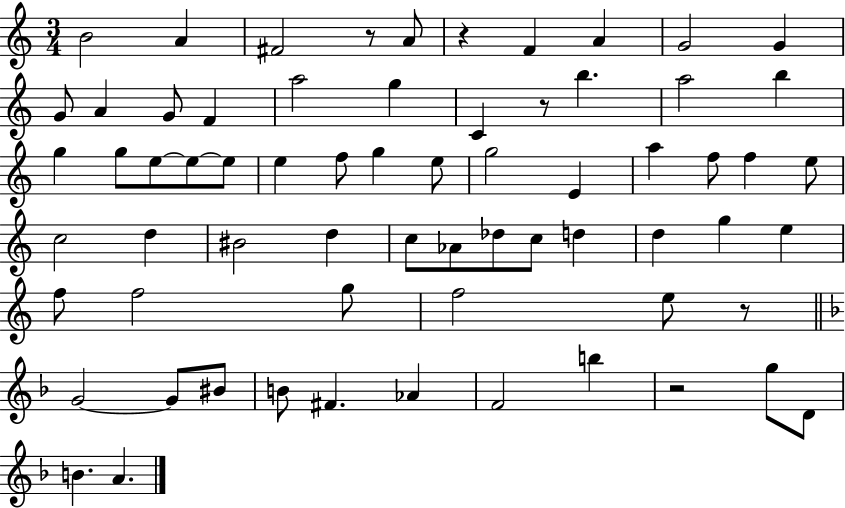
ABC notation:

X:1
T:
M:3/4
L:1/8
K:C
B4 A2 | ^F4 z A | z2 F2 A2 | G4 G2 |
G A2 G F2 | a4 g2 | C2 z b3 | a4 b2 |
g2 g e- e- e | e2 f g2 e | g4 E2 | a2 f f2 e |
c4 d2 | ^B4 d2 | c _A _d c =d2 | d2 g2 e2 |
f f4 g | f4 e z ||
K:F
G4- G ^B | =B ^F3 _A2 | F4 =b2 | z4 g D |
=B3 A3 |]